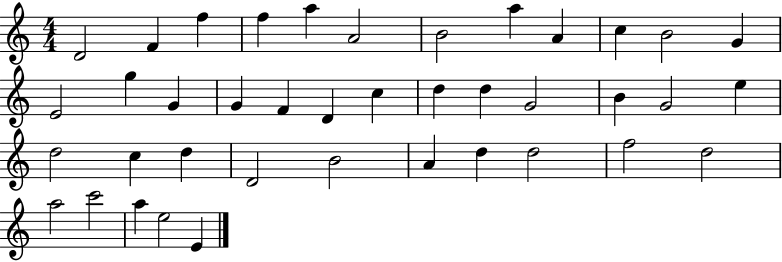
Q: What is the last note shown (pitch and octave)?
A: E4